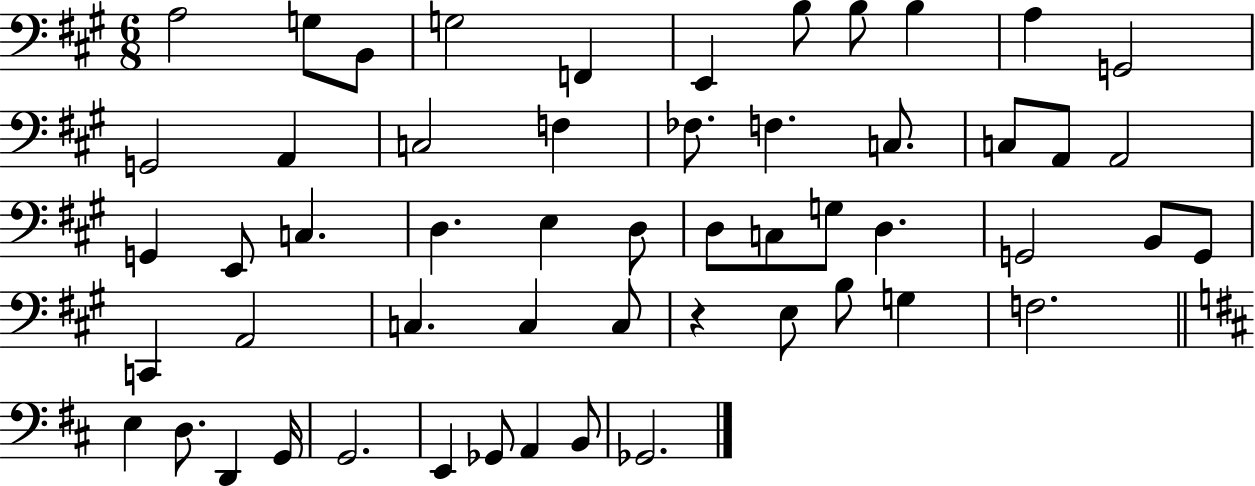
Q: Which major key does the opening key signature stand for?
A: A major